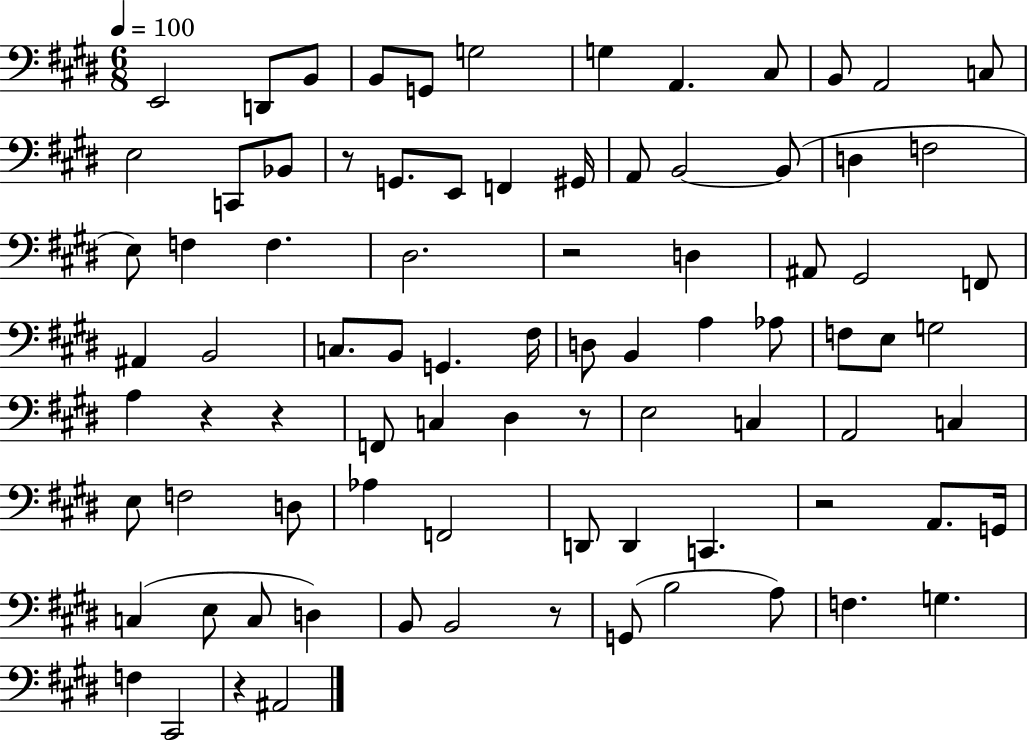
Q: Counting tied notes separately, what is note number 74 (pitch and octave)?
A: G3